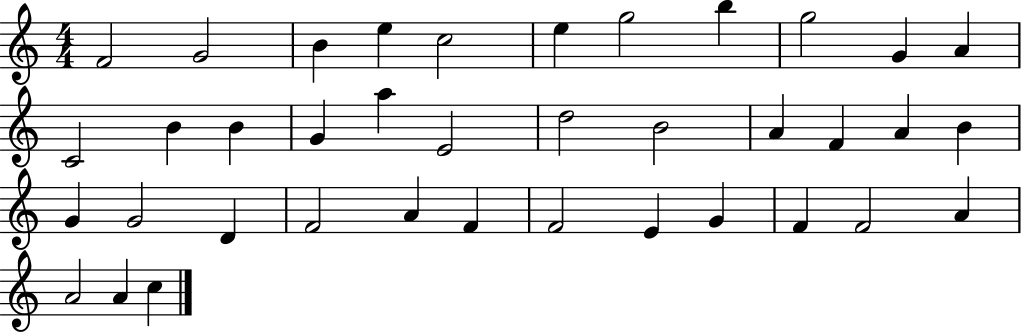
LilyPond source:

{
  \clef treble
  \numericTimeSignature
  \time 4/4
  \key c \major
  f'2 g'2 | b'4 e''4 c''2 | e''4 g''2 b''4 | g''2 g'4 a'4 | \break c'2 b'4 b'4 | g'4 a''4 e'2 | d''2 b'2 | a'4 f'4 a'4 b'4 | \break g'4 g'2 d'4 | f'2 a'4 f'4 | f'2 e'4 g'4 | f'4 f'2 a'4 | \break a'2 a'4 c''4 | \bar "|."
}